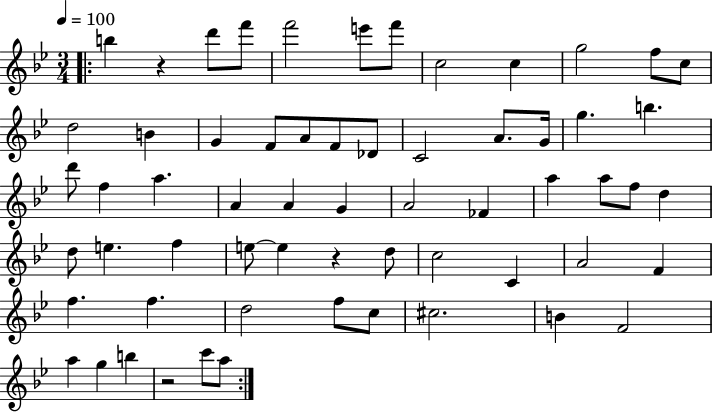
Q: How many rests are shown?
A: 3